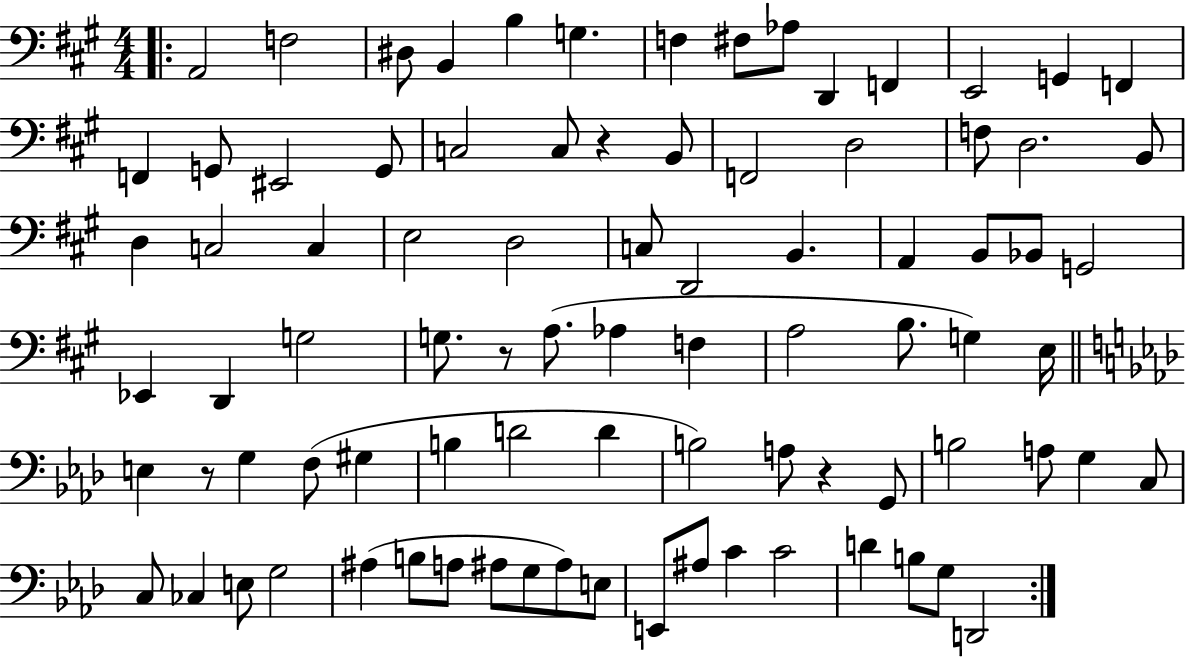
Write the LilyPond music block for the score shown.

{
  \clef bass
  \numericTimeSignature
  \time 4/4
  \key a \major
  \repeat volta 2 { \bar ".|:" a,2 f2 | dis8 b,4 b4 g4. | f4 fis8 aes8 d,4 f,4 | e,2 g,4 f,4 | \break f,4 g,8 eis,2 g,8 | c2 c8 r4 b,8 | f,2 d2 | f8 d2. b,8 | \break d4 c2 c4 | e2 d2 | c8 d,2 b,4. | a,4 b,8 bes,8 g,2 | \break ees,4 d,4 g2 | g8. r8 a8.( aes4 f4 | a2 b8. g4) e16 | \bar "||" \break \key f \minor e4 r8 g4 f8( gis4 | b4 d'2 d'4 | b2) a8 r4 g,8 | b2 a8 g4 c8 | \break c8 ces4 e8 g2 | ais4( b8 a8 ais8 g8 ais8) e8 | e,8 ais8 c'4 c'2 | d'4 b8 g8 d,2 | \break }
}